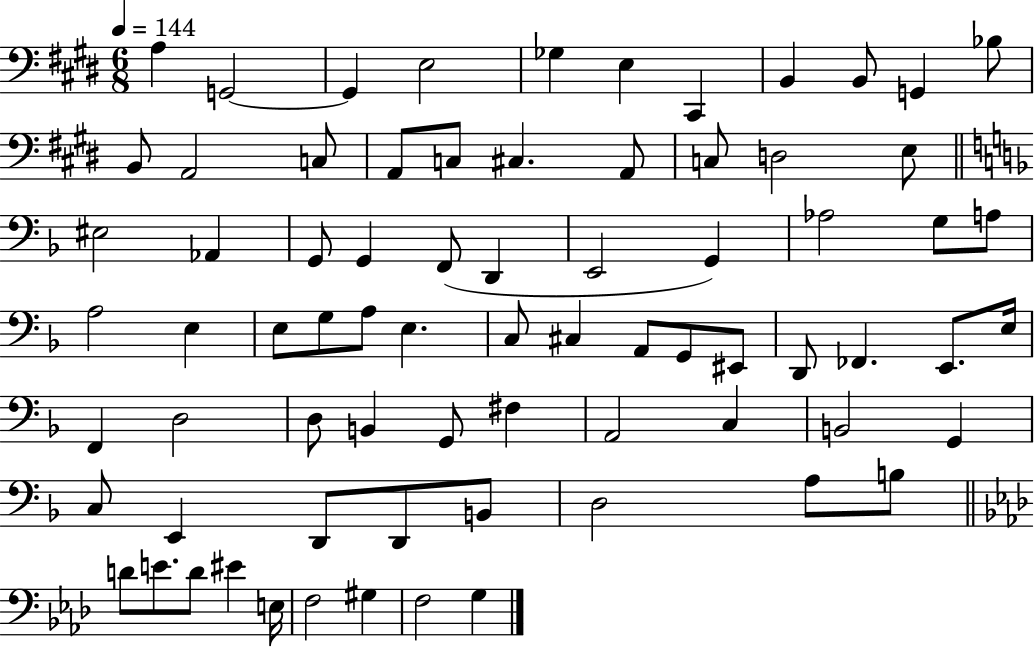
A3/q G2/h G2/q E3/h Gb3/q E3/q C#2/q B2/q B2/e G2/q Bb3/e B2/e A2/h C3/e A2/e C3/e C#3/q. A2/e C3/e D3/h E3/e E#3/h Ab2/q G2/e G2/q F2/e D2/q E2/h G2/q Ab3/h G3/e A3/e A3/h E3/q E3/e G3/e A3/e E3/q. C3/e C#3/q A2/e G2/e E#2/e D2/e Fb2/q. E2/e. E3/s F2/q D3/h D3/e B2/q G2/e F#3/q A2/h C3/q B2/h G2/q C3/e E2/q D2/e D2/e B2/e D3/h A3/e B3/e D4/e E4/e. D4/e E#4/q E3/s F3/h G#3/q F3/h G3/q